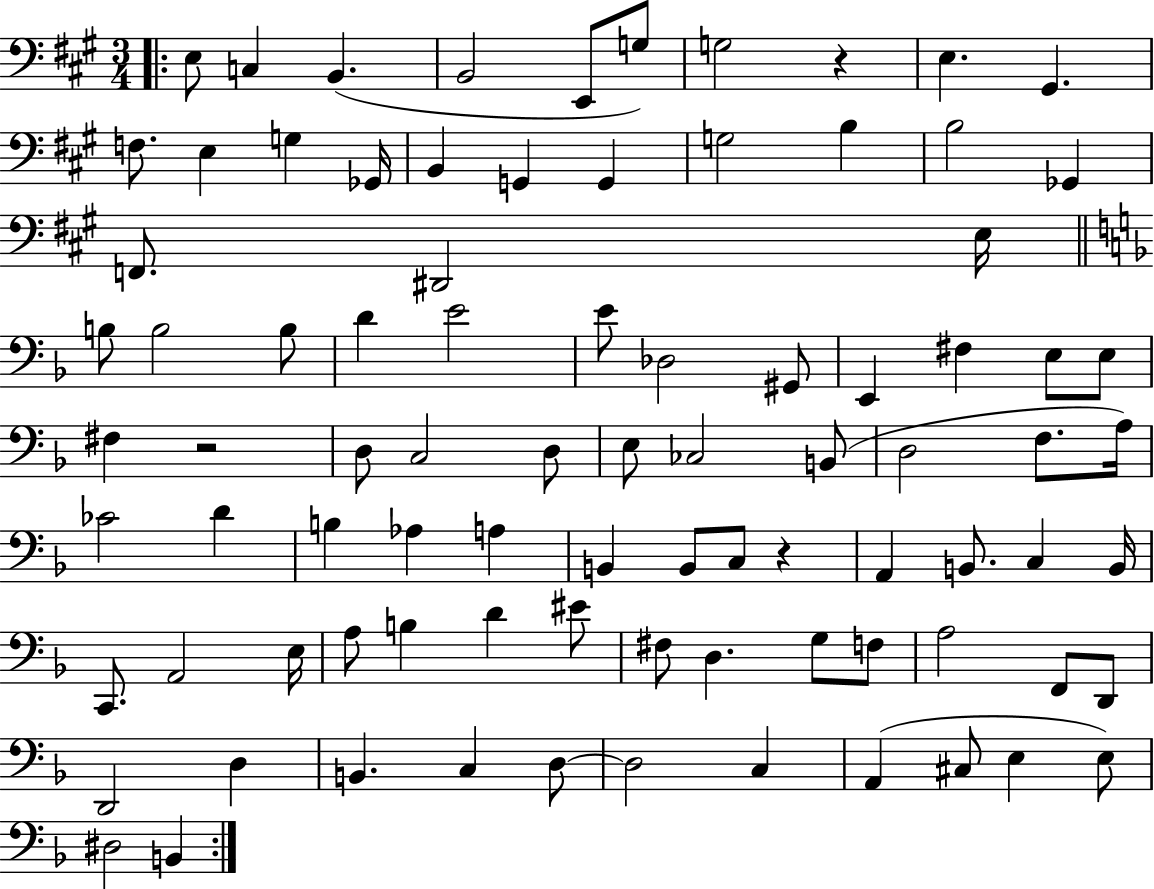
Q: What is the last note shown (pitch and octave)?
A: B2